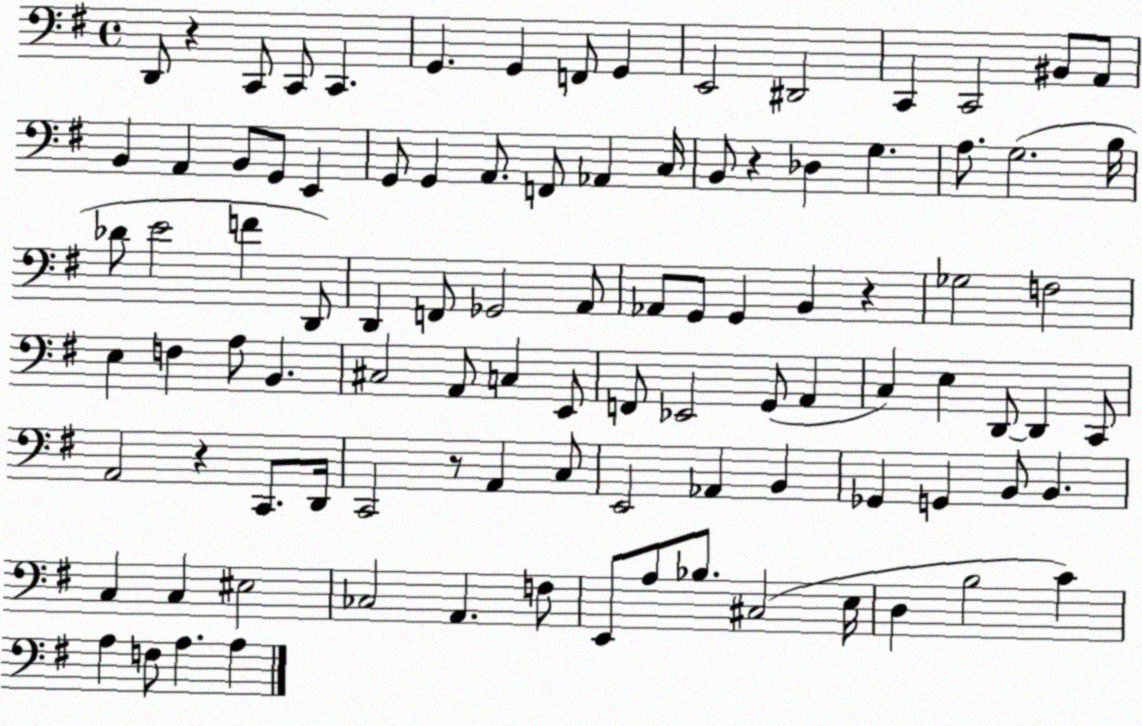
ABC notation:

X:1
T:
M:C
L:1/8
K:G clef=bass
D,, z2 C,, C,, C,,3 | G,,3 G,,2 =F,, G,,2 | E,,4 ^D,,4 | C,,2 C,,4 ^B,, A,, |
B,,2 A,,2 B,, G,, E,,2 | G,, G,,2 A,,3/2 =F,, _A,,2 C,/2 | B,, z2 _D,2 G,3 | A,3/2 (G,6 B,/2 |
_D E4 =F2 =D,,) | D,,2 =F,, _G,,4 A,, | _A,, G,, G,,2 B,,2 z2 | _G,4 =F,4 |
E,2 =F,2 A, B,,3 | ^C,4 A,, =C,2 E,, | =F,, _E,,4 (G,, A,,2 | C,2) E,2 D,,- D,,2 C,, |
A,,4 z2 C,,3/2 D,,/2 | C,,4 z A,,2 C, | E,,4 _A,,2 B,,2 | _G,,2 =G,,2 B,, B,,3 |
C,2 C,2 ^E,4 | _C,4 A,,3 =F, | E,, A, _B,3/2 (^C,4 E,/2 | D,2 B,4 C2) |
A,2 =F, A,3 A,2 |]